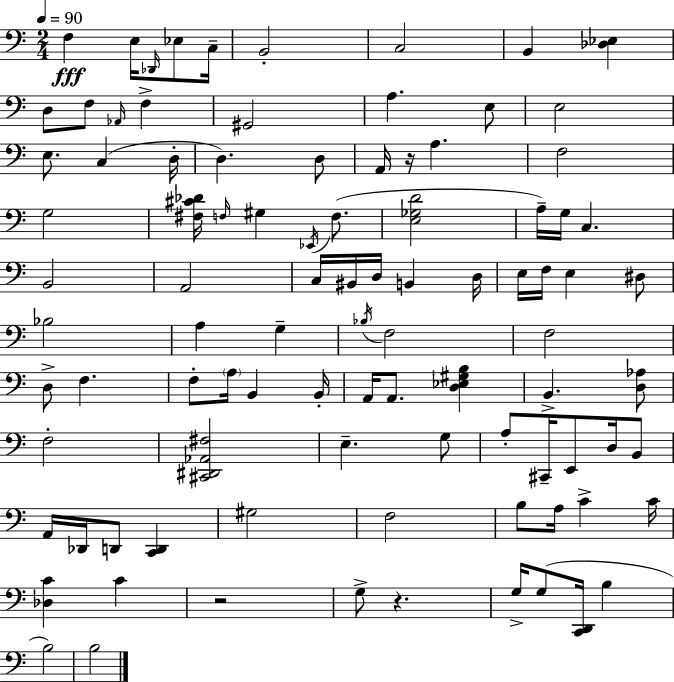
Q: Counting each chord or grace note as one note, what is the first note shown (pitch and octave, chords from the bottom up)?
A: F3